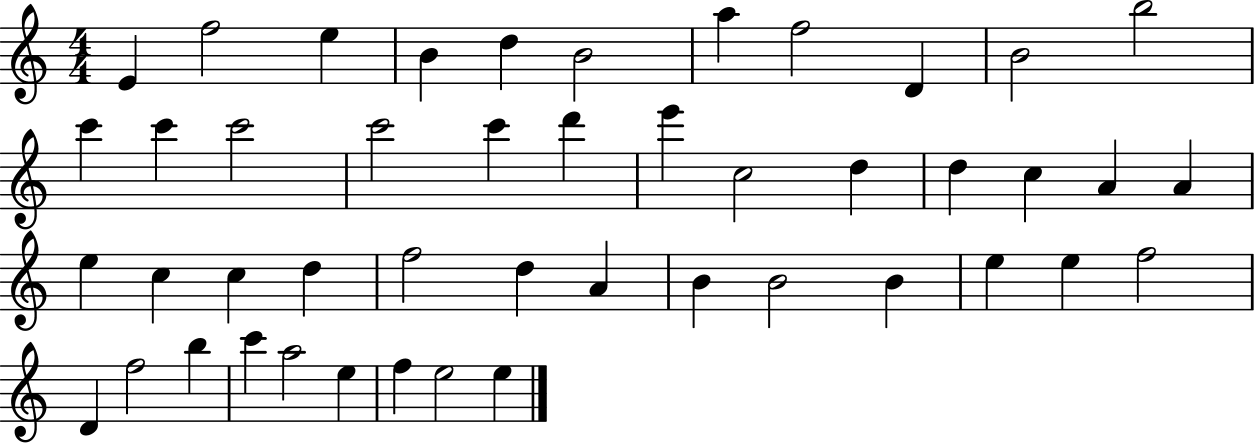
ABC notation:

X:1
T:
M:4/4
L:1/8
K:C
E2 f4 e2 | B2 d2 B4 | a2 f4 D2 | B4 b4 |
c'2 c'2 c'4 | c'4 c'2 d'2 | e'2 c4 d2 | d2 c2 A2 A2 |
e2 c2 c2 d2 | f4 d2 A2 | B2 B4 B2 | e2 e2 f4 |
D2 f4 b2 | c'2 a4 e2 | f2 e4 e2 |]